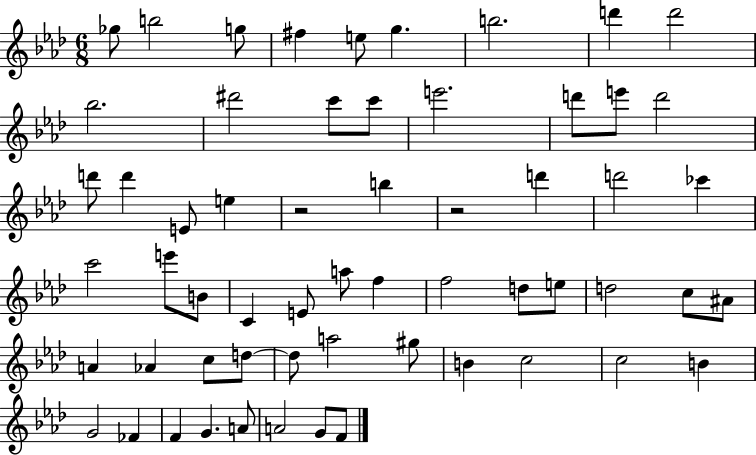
{
  \clef treble
  \numericTimeSignature
  \time 6/8
  \key aes \major
  ges''8 b''2 g''8 | fis''4 e''8 g''4. | b''2. | d'''4 d'''2 | \break bes''2. | dis'''2 c'''8 c'''8 | e'''2. | d'''8 e'''8 d'''2 | \break d'''8 d'''4 e'8 e''4 | r2 b''4 | r2 d'''4 | d'''2 ces'''4 | \break c'''2 e'''8 b'8 | c'4 e'8 a''8 f''4 | f''2 d''8 e''8 | d''2 c''8 ais'8 | \break a'4 aes'4 c''8 d''8~ | d''8 a''2 gis''8 | b'4 c''2 | c''2 b'4 | \break g'2 fes'4 | f'4 g'4. a'8 | a'2 g'8 f'8 | \bar "|."
}